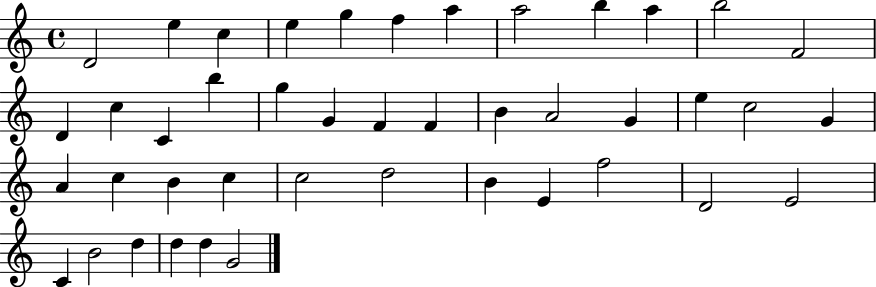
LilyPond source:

{
  \clef treble
  \time 4/4
  \defaultTimeSignature
  \key c \major
  d'2 e''4 c''4 | e''4 g''4 f''4 a''4 | a''2 b''4 a''4 | b''2 f'2 | \break d'4 c''4 c'4 b''4 | g''4 g'4 f'4 f'4 | b'4 a'2 g'4 | e''4 c''2 g'4 | \break a'4 c''4 b'4 c''4 | c''2 d''2 | b'4 e'4 f''2 | d'2 e'2 | \break c'4 b'2 d''4 | d''4 d''4 g'2 | \bar "|."
}